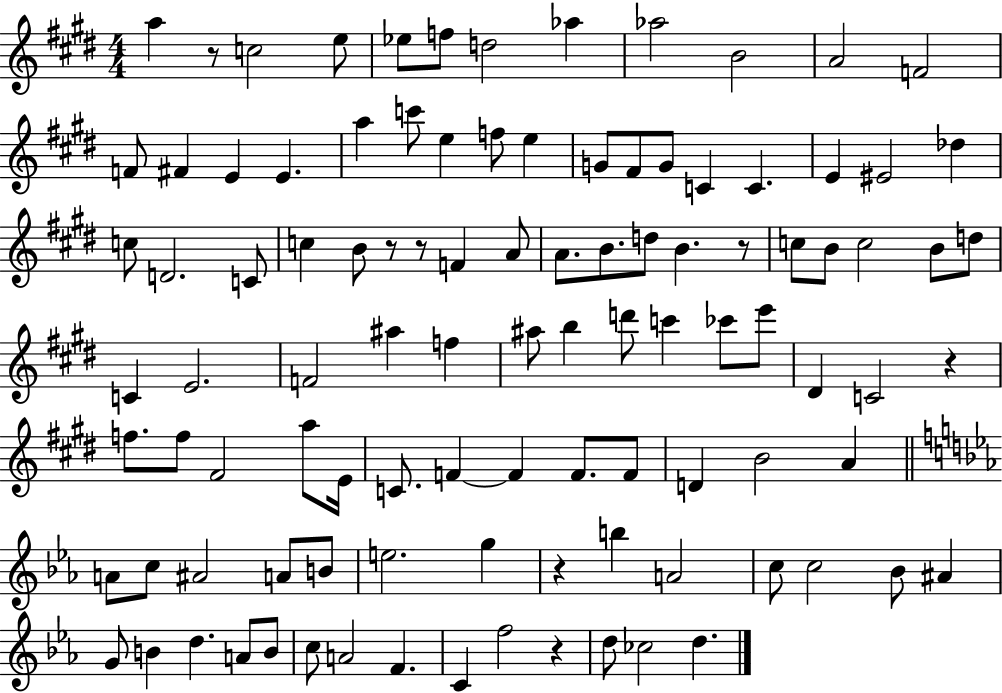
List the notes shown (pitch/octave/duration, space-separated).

A5/q R/e C5/h E5/e Eb5/e F5/e D5/h Ab5/q Ab5/h B4/h A4/h F4/h F4/e F#4/q E4/q E4/q. A5/q C6/e E5/q F5/e E5/q G4/e F#4/e G4/e C4/q C4/q. E4/q E#4/h Db5/q C5/e D4/h. C4/e C5/q B4/e R/e R/e F4/q A4/e A4/e. B4/e. D5/e B4/q. R/e C5/e B4/e C5/h B4/e D5/e C4/q E4/h. F4/h A#5/q F5/q A#5/e B5/q D6/e C6/q Cb6/e E6/e D#4/q C4/h R/q F5/e. F5/e F#4/h A5/e E4/s C4/e. F4/q F4/q F4/e. F4/e D4/q B4/h A4/q A4/e C5/e A#4/h A4/e B4/e E5/h. G5/q R/q B5/q A4/h C5/e C5/h Bb4/e A#4/q G4/e B4/q D5/q. A4/e B4/e C5/e A4/h F4/q. C4/q F5/h R/q D5/e Cb5/h D5/q.